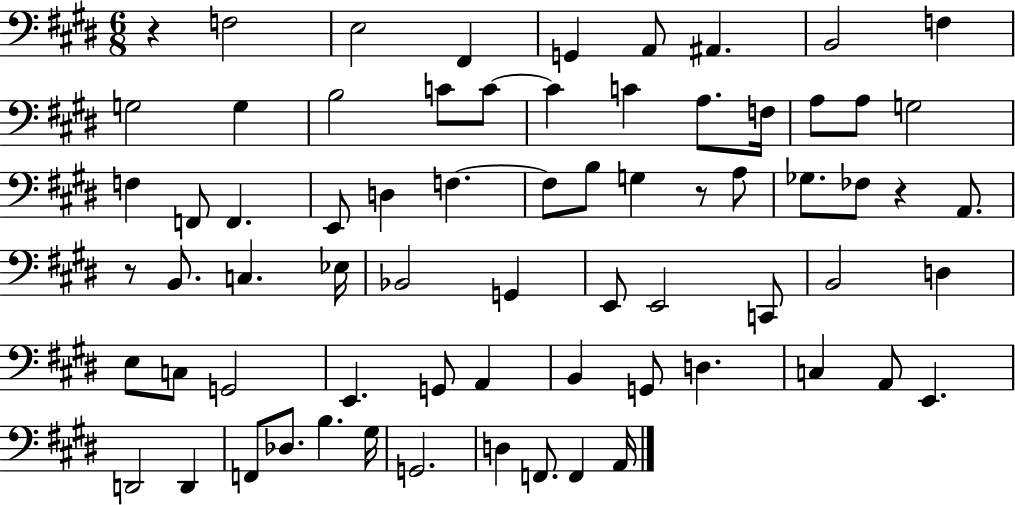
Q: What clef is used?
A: bass